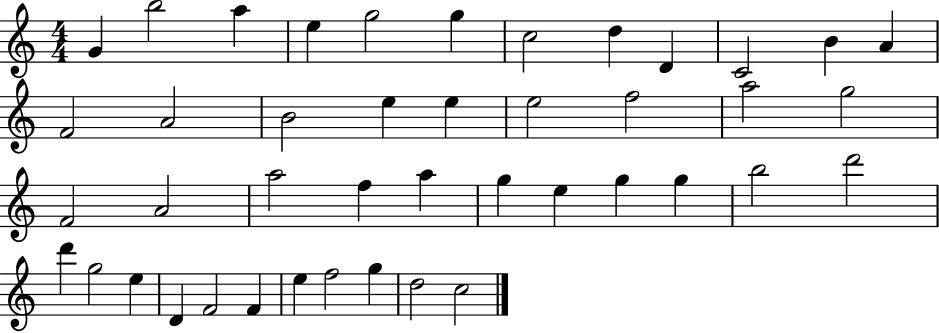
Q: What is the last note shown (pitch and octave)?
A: C5